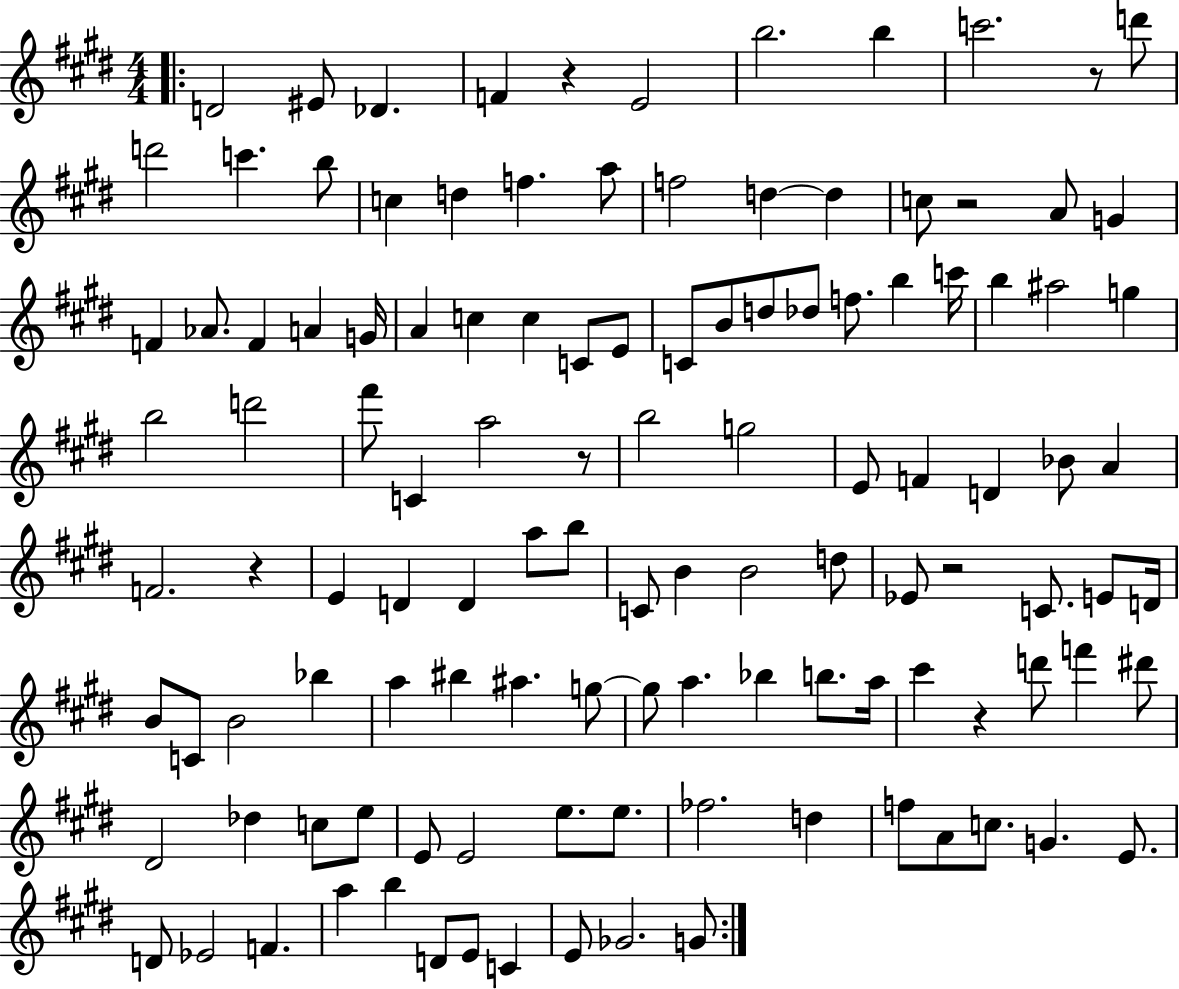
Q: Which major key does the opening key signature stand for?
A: E major